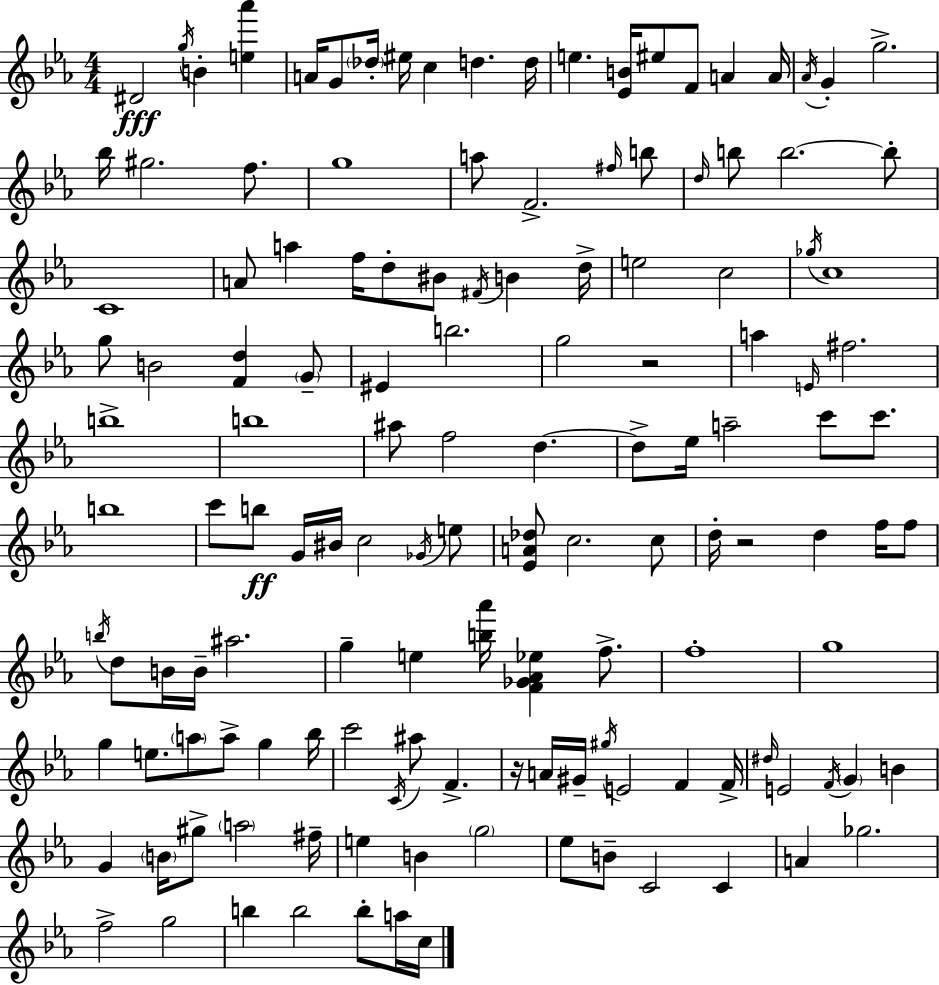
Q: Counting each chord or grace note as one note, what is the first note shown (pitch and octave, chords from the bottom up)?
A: D#4